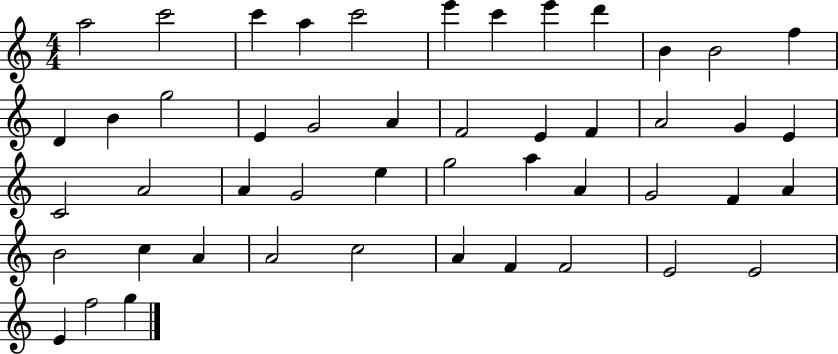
X:1
T:
M:4/4
L:1/8
K:C
a4 c'4 | c'2 a2 c'4 | e'2 c'2 e'2 d'2 | B2 B4 f2 |
D2 B2 g4 | E2 G4 A2 | F4 E2 F2 | A4 G2 E2 |
C4 A4 | A2 G4 e2 | g4 a2 A2 | G4 F2 A2 |
B4 c2 A2 | A4 c4 | A2 F2 F4 | E4 E4 |
E2 f4 g2 |]